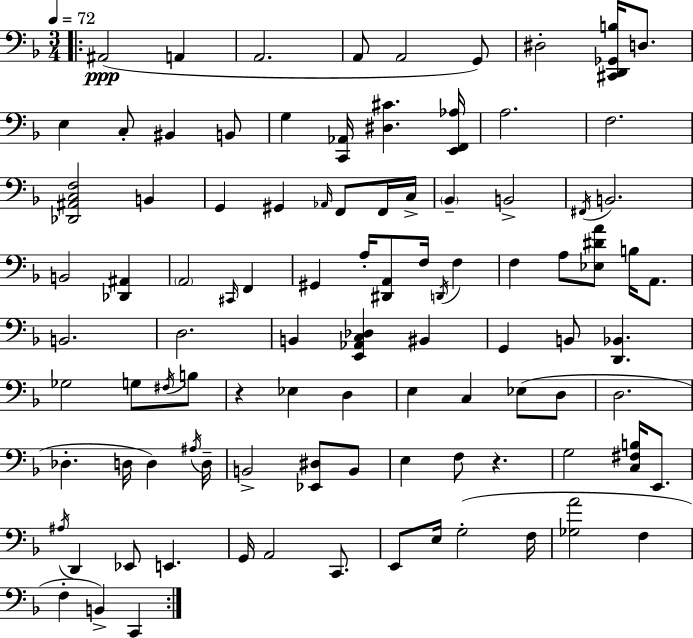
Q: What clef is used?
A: bass